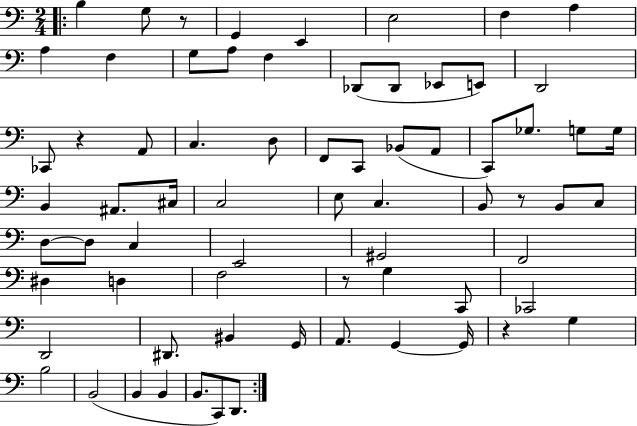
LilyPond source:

{
  \clef bass
  \numericTimeSignature
  \time 2/4
  \key c \major
  \repeat volta 2 { \bar ".|:" b4 g8 r8 | g,4 e,4 | e2 | f4 a4 | \break a4 f4 | g8 a8 f4 | des,8( des,8 ees,8 e,8) | d,2 | \break ces,8 r4 a,8 | c4. d8 | f,8 c,8 bes,8( a,8 | c,8) ges8. g8 g16 | \break b,4 ais,8. cis16 | c2 | e8 c4. | b,8 r8 b,8 c8 | \break d8~ d8 c4 | e,2 | gis,2 | f,2 | \break dis4 d4 | f2 | r8 g4 c,8 | ces,2 | \break d,2 | dis,8. bis,4 g,16 | a,8. g,4~ g,16 | r4 g4 | \break b2 | b,2( | b,4 b,4 | b,8. c,8) d,8. | \break }
}